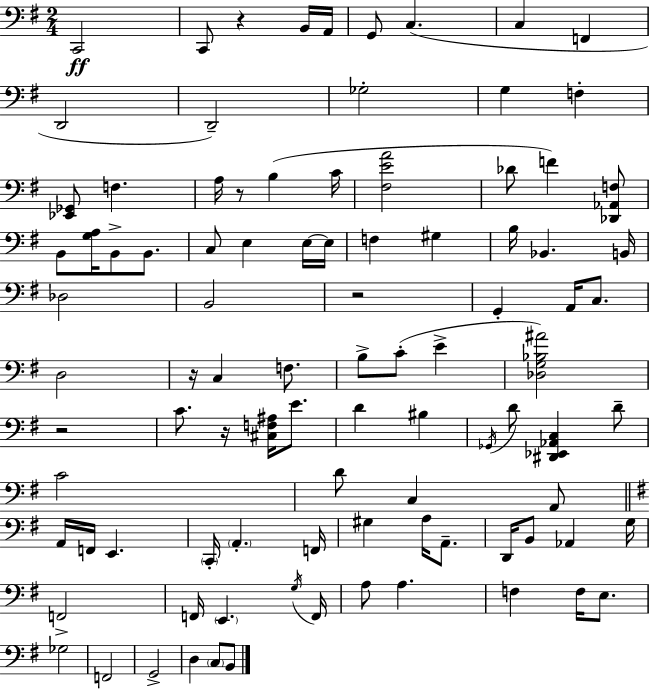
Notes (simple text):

C2/h C2/e R/q B2/s A2/s G2/e C3/q. C3/q F2/q D2/h D2/h Gb3/h G3/q F3/q [Eb2,Gb2]/e F3/q. A3/s R/e B3/q C4/s [F#3,E4,A4]/h Db4/e F4/q [Db2,Ab2,F3]/e B2/e [G3,A3]/s B2/e B2/e. C3/e E3/q E3/s E3/s F3/q G#3/q B3/s Bb2/q. B2/s Db3/h B2/h R/h G2/q A2/s C3/e. D3/h R/s C3/q F3/e. B3/e C4/e E4/q [Db3,G3,Bb3,A#4]/h R/h C4/e. R/s [C#3,F3,A#3]/s E4/e. D4/q B#3/q {Gb2/s} D4/e [D#2,Eb2,Ab2,C3]/q D4/e C4/h D4/e C3/q A2/e A2/s F2/s E2/q. C2/s A2/q. F2/s G#3/q A3/s A2/e. D2/s B2/e Ab2/q G3/s F2/h F2/s E2/q. {G3/s} F2/s A3/e A3/q. F3/q F3/s E3/e. Gb3/h F2/h G2/h D3/q C3/e B2/e